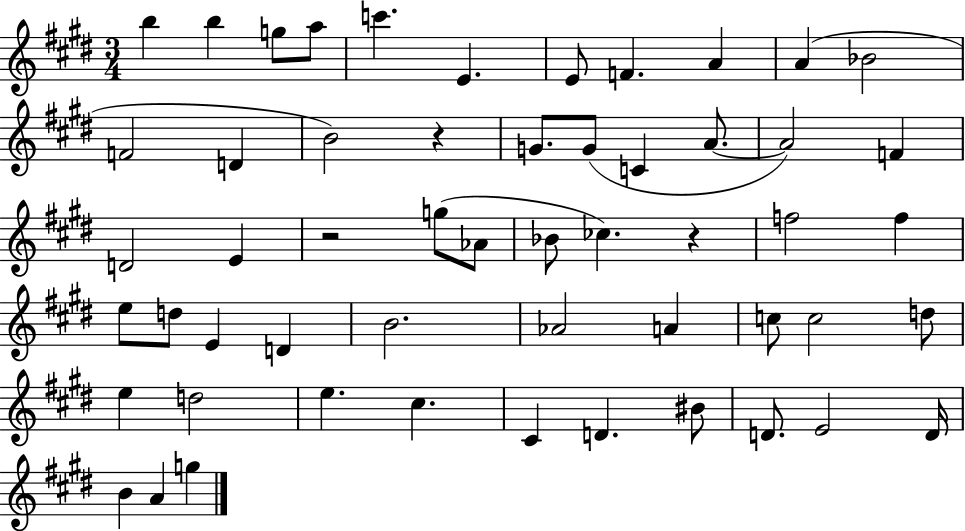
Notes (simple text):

B5/q B5/q G5/e A5/e C6/q. E4/q. E4/e F4/q. A4/q A4/q Bb4/h F4/h D4/q B4/h R/q G4/e. G4/e C4/q A4/e. A4/h F4/q D4/h E4/q R/h G5/e Ab4/e Bb4/e Cb5/q. R/q F5/h F5/q E5/e D5/e E4/q D4/q B4/h. Ab4/h A4/q C5/e C5/h D5/e E5/q D5/h E5/q. C#5/q. C#4/q D4/q. B#4/e D4/e. E4/h D4/s B4/q A4/q G5/q